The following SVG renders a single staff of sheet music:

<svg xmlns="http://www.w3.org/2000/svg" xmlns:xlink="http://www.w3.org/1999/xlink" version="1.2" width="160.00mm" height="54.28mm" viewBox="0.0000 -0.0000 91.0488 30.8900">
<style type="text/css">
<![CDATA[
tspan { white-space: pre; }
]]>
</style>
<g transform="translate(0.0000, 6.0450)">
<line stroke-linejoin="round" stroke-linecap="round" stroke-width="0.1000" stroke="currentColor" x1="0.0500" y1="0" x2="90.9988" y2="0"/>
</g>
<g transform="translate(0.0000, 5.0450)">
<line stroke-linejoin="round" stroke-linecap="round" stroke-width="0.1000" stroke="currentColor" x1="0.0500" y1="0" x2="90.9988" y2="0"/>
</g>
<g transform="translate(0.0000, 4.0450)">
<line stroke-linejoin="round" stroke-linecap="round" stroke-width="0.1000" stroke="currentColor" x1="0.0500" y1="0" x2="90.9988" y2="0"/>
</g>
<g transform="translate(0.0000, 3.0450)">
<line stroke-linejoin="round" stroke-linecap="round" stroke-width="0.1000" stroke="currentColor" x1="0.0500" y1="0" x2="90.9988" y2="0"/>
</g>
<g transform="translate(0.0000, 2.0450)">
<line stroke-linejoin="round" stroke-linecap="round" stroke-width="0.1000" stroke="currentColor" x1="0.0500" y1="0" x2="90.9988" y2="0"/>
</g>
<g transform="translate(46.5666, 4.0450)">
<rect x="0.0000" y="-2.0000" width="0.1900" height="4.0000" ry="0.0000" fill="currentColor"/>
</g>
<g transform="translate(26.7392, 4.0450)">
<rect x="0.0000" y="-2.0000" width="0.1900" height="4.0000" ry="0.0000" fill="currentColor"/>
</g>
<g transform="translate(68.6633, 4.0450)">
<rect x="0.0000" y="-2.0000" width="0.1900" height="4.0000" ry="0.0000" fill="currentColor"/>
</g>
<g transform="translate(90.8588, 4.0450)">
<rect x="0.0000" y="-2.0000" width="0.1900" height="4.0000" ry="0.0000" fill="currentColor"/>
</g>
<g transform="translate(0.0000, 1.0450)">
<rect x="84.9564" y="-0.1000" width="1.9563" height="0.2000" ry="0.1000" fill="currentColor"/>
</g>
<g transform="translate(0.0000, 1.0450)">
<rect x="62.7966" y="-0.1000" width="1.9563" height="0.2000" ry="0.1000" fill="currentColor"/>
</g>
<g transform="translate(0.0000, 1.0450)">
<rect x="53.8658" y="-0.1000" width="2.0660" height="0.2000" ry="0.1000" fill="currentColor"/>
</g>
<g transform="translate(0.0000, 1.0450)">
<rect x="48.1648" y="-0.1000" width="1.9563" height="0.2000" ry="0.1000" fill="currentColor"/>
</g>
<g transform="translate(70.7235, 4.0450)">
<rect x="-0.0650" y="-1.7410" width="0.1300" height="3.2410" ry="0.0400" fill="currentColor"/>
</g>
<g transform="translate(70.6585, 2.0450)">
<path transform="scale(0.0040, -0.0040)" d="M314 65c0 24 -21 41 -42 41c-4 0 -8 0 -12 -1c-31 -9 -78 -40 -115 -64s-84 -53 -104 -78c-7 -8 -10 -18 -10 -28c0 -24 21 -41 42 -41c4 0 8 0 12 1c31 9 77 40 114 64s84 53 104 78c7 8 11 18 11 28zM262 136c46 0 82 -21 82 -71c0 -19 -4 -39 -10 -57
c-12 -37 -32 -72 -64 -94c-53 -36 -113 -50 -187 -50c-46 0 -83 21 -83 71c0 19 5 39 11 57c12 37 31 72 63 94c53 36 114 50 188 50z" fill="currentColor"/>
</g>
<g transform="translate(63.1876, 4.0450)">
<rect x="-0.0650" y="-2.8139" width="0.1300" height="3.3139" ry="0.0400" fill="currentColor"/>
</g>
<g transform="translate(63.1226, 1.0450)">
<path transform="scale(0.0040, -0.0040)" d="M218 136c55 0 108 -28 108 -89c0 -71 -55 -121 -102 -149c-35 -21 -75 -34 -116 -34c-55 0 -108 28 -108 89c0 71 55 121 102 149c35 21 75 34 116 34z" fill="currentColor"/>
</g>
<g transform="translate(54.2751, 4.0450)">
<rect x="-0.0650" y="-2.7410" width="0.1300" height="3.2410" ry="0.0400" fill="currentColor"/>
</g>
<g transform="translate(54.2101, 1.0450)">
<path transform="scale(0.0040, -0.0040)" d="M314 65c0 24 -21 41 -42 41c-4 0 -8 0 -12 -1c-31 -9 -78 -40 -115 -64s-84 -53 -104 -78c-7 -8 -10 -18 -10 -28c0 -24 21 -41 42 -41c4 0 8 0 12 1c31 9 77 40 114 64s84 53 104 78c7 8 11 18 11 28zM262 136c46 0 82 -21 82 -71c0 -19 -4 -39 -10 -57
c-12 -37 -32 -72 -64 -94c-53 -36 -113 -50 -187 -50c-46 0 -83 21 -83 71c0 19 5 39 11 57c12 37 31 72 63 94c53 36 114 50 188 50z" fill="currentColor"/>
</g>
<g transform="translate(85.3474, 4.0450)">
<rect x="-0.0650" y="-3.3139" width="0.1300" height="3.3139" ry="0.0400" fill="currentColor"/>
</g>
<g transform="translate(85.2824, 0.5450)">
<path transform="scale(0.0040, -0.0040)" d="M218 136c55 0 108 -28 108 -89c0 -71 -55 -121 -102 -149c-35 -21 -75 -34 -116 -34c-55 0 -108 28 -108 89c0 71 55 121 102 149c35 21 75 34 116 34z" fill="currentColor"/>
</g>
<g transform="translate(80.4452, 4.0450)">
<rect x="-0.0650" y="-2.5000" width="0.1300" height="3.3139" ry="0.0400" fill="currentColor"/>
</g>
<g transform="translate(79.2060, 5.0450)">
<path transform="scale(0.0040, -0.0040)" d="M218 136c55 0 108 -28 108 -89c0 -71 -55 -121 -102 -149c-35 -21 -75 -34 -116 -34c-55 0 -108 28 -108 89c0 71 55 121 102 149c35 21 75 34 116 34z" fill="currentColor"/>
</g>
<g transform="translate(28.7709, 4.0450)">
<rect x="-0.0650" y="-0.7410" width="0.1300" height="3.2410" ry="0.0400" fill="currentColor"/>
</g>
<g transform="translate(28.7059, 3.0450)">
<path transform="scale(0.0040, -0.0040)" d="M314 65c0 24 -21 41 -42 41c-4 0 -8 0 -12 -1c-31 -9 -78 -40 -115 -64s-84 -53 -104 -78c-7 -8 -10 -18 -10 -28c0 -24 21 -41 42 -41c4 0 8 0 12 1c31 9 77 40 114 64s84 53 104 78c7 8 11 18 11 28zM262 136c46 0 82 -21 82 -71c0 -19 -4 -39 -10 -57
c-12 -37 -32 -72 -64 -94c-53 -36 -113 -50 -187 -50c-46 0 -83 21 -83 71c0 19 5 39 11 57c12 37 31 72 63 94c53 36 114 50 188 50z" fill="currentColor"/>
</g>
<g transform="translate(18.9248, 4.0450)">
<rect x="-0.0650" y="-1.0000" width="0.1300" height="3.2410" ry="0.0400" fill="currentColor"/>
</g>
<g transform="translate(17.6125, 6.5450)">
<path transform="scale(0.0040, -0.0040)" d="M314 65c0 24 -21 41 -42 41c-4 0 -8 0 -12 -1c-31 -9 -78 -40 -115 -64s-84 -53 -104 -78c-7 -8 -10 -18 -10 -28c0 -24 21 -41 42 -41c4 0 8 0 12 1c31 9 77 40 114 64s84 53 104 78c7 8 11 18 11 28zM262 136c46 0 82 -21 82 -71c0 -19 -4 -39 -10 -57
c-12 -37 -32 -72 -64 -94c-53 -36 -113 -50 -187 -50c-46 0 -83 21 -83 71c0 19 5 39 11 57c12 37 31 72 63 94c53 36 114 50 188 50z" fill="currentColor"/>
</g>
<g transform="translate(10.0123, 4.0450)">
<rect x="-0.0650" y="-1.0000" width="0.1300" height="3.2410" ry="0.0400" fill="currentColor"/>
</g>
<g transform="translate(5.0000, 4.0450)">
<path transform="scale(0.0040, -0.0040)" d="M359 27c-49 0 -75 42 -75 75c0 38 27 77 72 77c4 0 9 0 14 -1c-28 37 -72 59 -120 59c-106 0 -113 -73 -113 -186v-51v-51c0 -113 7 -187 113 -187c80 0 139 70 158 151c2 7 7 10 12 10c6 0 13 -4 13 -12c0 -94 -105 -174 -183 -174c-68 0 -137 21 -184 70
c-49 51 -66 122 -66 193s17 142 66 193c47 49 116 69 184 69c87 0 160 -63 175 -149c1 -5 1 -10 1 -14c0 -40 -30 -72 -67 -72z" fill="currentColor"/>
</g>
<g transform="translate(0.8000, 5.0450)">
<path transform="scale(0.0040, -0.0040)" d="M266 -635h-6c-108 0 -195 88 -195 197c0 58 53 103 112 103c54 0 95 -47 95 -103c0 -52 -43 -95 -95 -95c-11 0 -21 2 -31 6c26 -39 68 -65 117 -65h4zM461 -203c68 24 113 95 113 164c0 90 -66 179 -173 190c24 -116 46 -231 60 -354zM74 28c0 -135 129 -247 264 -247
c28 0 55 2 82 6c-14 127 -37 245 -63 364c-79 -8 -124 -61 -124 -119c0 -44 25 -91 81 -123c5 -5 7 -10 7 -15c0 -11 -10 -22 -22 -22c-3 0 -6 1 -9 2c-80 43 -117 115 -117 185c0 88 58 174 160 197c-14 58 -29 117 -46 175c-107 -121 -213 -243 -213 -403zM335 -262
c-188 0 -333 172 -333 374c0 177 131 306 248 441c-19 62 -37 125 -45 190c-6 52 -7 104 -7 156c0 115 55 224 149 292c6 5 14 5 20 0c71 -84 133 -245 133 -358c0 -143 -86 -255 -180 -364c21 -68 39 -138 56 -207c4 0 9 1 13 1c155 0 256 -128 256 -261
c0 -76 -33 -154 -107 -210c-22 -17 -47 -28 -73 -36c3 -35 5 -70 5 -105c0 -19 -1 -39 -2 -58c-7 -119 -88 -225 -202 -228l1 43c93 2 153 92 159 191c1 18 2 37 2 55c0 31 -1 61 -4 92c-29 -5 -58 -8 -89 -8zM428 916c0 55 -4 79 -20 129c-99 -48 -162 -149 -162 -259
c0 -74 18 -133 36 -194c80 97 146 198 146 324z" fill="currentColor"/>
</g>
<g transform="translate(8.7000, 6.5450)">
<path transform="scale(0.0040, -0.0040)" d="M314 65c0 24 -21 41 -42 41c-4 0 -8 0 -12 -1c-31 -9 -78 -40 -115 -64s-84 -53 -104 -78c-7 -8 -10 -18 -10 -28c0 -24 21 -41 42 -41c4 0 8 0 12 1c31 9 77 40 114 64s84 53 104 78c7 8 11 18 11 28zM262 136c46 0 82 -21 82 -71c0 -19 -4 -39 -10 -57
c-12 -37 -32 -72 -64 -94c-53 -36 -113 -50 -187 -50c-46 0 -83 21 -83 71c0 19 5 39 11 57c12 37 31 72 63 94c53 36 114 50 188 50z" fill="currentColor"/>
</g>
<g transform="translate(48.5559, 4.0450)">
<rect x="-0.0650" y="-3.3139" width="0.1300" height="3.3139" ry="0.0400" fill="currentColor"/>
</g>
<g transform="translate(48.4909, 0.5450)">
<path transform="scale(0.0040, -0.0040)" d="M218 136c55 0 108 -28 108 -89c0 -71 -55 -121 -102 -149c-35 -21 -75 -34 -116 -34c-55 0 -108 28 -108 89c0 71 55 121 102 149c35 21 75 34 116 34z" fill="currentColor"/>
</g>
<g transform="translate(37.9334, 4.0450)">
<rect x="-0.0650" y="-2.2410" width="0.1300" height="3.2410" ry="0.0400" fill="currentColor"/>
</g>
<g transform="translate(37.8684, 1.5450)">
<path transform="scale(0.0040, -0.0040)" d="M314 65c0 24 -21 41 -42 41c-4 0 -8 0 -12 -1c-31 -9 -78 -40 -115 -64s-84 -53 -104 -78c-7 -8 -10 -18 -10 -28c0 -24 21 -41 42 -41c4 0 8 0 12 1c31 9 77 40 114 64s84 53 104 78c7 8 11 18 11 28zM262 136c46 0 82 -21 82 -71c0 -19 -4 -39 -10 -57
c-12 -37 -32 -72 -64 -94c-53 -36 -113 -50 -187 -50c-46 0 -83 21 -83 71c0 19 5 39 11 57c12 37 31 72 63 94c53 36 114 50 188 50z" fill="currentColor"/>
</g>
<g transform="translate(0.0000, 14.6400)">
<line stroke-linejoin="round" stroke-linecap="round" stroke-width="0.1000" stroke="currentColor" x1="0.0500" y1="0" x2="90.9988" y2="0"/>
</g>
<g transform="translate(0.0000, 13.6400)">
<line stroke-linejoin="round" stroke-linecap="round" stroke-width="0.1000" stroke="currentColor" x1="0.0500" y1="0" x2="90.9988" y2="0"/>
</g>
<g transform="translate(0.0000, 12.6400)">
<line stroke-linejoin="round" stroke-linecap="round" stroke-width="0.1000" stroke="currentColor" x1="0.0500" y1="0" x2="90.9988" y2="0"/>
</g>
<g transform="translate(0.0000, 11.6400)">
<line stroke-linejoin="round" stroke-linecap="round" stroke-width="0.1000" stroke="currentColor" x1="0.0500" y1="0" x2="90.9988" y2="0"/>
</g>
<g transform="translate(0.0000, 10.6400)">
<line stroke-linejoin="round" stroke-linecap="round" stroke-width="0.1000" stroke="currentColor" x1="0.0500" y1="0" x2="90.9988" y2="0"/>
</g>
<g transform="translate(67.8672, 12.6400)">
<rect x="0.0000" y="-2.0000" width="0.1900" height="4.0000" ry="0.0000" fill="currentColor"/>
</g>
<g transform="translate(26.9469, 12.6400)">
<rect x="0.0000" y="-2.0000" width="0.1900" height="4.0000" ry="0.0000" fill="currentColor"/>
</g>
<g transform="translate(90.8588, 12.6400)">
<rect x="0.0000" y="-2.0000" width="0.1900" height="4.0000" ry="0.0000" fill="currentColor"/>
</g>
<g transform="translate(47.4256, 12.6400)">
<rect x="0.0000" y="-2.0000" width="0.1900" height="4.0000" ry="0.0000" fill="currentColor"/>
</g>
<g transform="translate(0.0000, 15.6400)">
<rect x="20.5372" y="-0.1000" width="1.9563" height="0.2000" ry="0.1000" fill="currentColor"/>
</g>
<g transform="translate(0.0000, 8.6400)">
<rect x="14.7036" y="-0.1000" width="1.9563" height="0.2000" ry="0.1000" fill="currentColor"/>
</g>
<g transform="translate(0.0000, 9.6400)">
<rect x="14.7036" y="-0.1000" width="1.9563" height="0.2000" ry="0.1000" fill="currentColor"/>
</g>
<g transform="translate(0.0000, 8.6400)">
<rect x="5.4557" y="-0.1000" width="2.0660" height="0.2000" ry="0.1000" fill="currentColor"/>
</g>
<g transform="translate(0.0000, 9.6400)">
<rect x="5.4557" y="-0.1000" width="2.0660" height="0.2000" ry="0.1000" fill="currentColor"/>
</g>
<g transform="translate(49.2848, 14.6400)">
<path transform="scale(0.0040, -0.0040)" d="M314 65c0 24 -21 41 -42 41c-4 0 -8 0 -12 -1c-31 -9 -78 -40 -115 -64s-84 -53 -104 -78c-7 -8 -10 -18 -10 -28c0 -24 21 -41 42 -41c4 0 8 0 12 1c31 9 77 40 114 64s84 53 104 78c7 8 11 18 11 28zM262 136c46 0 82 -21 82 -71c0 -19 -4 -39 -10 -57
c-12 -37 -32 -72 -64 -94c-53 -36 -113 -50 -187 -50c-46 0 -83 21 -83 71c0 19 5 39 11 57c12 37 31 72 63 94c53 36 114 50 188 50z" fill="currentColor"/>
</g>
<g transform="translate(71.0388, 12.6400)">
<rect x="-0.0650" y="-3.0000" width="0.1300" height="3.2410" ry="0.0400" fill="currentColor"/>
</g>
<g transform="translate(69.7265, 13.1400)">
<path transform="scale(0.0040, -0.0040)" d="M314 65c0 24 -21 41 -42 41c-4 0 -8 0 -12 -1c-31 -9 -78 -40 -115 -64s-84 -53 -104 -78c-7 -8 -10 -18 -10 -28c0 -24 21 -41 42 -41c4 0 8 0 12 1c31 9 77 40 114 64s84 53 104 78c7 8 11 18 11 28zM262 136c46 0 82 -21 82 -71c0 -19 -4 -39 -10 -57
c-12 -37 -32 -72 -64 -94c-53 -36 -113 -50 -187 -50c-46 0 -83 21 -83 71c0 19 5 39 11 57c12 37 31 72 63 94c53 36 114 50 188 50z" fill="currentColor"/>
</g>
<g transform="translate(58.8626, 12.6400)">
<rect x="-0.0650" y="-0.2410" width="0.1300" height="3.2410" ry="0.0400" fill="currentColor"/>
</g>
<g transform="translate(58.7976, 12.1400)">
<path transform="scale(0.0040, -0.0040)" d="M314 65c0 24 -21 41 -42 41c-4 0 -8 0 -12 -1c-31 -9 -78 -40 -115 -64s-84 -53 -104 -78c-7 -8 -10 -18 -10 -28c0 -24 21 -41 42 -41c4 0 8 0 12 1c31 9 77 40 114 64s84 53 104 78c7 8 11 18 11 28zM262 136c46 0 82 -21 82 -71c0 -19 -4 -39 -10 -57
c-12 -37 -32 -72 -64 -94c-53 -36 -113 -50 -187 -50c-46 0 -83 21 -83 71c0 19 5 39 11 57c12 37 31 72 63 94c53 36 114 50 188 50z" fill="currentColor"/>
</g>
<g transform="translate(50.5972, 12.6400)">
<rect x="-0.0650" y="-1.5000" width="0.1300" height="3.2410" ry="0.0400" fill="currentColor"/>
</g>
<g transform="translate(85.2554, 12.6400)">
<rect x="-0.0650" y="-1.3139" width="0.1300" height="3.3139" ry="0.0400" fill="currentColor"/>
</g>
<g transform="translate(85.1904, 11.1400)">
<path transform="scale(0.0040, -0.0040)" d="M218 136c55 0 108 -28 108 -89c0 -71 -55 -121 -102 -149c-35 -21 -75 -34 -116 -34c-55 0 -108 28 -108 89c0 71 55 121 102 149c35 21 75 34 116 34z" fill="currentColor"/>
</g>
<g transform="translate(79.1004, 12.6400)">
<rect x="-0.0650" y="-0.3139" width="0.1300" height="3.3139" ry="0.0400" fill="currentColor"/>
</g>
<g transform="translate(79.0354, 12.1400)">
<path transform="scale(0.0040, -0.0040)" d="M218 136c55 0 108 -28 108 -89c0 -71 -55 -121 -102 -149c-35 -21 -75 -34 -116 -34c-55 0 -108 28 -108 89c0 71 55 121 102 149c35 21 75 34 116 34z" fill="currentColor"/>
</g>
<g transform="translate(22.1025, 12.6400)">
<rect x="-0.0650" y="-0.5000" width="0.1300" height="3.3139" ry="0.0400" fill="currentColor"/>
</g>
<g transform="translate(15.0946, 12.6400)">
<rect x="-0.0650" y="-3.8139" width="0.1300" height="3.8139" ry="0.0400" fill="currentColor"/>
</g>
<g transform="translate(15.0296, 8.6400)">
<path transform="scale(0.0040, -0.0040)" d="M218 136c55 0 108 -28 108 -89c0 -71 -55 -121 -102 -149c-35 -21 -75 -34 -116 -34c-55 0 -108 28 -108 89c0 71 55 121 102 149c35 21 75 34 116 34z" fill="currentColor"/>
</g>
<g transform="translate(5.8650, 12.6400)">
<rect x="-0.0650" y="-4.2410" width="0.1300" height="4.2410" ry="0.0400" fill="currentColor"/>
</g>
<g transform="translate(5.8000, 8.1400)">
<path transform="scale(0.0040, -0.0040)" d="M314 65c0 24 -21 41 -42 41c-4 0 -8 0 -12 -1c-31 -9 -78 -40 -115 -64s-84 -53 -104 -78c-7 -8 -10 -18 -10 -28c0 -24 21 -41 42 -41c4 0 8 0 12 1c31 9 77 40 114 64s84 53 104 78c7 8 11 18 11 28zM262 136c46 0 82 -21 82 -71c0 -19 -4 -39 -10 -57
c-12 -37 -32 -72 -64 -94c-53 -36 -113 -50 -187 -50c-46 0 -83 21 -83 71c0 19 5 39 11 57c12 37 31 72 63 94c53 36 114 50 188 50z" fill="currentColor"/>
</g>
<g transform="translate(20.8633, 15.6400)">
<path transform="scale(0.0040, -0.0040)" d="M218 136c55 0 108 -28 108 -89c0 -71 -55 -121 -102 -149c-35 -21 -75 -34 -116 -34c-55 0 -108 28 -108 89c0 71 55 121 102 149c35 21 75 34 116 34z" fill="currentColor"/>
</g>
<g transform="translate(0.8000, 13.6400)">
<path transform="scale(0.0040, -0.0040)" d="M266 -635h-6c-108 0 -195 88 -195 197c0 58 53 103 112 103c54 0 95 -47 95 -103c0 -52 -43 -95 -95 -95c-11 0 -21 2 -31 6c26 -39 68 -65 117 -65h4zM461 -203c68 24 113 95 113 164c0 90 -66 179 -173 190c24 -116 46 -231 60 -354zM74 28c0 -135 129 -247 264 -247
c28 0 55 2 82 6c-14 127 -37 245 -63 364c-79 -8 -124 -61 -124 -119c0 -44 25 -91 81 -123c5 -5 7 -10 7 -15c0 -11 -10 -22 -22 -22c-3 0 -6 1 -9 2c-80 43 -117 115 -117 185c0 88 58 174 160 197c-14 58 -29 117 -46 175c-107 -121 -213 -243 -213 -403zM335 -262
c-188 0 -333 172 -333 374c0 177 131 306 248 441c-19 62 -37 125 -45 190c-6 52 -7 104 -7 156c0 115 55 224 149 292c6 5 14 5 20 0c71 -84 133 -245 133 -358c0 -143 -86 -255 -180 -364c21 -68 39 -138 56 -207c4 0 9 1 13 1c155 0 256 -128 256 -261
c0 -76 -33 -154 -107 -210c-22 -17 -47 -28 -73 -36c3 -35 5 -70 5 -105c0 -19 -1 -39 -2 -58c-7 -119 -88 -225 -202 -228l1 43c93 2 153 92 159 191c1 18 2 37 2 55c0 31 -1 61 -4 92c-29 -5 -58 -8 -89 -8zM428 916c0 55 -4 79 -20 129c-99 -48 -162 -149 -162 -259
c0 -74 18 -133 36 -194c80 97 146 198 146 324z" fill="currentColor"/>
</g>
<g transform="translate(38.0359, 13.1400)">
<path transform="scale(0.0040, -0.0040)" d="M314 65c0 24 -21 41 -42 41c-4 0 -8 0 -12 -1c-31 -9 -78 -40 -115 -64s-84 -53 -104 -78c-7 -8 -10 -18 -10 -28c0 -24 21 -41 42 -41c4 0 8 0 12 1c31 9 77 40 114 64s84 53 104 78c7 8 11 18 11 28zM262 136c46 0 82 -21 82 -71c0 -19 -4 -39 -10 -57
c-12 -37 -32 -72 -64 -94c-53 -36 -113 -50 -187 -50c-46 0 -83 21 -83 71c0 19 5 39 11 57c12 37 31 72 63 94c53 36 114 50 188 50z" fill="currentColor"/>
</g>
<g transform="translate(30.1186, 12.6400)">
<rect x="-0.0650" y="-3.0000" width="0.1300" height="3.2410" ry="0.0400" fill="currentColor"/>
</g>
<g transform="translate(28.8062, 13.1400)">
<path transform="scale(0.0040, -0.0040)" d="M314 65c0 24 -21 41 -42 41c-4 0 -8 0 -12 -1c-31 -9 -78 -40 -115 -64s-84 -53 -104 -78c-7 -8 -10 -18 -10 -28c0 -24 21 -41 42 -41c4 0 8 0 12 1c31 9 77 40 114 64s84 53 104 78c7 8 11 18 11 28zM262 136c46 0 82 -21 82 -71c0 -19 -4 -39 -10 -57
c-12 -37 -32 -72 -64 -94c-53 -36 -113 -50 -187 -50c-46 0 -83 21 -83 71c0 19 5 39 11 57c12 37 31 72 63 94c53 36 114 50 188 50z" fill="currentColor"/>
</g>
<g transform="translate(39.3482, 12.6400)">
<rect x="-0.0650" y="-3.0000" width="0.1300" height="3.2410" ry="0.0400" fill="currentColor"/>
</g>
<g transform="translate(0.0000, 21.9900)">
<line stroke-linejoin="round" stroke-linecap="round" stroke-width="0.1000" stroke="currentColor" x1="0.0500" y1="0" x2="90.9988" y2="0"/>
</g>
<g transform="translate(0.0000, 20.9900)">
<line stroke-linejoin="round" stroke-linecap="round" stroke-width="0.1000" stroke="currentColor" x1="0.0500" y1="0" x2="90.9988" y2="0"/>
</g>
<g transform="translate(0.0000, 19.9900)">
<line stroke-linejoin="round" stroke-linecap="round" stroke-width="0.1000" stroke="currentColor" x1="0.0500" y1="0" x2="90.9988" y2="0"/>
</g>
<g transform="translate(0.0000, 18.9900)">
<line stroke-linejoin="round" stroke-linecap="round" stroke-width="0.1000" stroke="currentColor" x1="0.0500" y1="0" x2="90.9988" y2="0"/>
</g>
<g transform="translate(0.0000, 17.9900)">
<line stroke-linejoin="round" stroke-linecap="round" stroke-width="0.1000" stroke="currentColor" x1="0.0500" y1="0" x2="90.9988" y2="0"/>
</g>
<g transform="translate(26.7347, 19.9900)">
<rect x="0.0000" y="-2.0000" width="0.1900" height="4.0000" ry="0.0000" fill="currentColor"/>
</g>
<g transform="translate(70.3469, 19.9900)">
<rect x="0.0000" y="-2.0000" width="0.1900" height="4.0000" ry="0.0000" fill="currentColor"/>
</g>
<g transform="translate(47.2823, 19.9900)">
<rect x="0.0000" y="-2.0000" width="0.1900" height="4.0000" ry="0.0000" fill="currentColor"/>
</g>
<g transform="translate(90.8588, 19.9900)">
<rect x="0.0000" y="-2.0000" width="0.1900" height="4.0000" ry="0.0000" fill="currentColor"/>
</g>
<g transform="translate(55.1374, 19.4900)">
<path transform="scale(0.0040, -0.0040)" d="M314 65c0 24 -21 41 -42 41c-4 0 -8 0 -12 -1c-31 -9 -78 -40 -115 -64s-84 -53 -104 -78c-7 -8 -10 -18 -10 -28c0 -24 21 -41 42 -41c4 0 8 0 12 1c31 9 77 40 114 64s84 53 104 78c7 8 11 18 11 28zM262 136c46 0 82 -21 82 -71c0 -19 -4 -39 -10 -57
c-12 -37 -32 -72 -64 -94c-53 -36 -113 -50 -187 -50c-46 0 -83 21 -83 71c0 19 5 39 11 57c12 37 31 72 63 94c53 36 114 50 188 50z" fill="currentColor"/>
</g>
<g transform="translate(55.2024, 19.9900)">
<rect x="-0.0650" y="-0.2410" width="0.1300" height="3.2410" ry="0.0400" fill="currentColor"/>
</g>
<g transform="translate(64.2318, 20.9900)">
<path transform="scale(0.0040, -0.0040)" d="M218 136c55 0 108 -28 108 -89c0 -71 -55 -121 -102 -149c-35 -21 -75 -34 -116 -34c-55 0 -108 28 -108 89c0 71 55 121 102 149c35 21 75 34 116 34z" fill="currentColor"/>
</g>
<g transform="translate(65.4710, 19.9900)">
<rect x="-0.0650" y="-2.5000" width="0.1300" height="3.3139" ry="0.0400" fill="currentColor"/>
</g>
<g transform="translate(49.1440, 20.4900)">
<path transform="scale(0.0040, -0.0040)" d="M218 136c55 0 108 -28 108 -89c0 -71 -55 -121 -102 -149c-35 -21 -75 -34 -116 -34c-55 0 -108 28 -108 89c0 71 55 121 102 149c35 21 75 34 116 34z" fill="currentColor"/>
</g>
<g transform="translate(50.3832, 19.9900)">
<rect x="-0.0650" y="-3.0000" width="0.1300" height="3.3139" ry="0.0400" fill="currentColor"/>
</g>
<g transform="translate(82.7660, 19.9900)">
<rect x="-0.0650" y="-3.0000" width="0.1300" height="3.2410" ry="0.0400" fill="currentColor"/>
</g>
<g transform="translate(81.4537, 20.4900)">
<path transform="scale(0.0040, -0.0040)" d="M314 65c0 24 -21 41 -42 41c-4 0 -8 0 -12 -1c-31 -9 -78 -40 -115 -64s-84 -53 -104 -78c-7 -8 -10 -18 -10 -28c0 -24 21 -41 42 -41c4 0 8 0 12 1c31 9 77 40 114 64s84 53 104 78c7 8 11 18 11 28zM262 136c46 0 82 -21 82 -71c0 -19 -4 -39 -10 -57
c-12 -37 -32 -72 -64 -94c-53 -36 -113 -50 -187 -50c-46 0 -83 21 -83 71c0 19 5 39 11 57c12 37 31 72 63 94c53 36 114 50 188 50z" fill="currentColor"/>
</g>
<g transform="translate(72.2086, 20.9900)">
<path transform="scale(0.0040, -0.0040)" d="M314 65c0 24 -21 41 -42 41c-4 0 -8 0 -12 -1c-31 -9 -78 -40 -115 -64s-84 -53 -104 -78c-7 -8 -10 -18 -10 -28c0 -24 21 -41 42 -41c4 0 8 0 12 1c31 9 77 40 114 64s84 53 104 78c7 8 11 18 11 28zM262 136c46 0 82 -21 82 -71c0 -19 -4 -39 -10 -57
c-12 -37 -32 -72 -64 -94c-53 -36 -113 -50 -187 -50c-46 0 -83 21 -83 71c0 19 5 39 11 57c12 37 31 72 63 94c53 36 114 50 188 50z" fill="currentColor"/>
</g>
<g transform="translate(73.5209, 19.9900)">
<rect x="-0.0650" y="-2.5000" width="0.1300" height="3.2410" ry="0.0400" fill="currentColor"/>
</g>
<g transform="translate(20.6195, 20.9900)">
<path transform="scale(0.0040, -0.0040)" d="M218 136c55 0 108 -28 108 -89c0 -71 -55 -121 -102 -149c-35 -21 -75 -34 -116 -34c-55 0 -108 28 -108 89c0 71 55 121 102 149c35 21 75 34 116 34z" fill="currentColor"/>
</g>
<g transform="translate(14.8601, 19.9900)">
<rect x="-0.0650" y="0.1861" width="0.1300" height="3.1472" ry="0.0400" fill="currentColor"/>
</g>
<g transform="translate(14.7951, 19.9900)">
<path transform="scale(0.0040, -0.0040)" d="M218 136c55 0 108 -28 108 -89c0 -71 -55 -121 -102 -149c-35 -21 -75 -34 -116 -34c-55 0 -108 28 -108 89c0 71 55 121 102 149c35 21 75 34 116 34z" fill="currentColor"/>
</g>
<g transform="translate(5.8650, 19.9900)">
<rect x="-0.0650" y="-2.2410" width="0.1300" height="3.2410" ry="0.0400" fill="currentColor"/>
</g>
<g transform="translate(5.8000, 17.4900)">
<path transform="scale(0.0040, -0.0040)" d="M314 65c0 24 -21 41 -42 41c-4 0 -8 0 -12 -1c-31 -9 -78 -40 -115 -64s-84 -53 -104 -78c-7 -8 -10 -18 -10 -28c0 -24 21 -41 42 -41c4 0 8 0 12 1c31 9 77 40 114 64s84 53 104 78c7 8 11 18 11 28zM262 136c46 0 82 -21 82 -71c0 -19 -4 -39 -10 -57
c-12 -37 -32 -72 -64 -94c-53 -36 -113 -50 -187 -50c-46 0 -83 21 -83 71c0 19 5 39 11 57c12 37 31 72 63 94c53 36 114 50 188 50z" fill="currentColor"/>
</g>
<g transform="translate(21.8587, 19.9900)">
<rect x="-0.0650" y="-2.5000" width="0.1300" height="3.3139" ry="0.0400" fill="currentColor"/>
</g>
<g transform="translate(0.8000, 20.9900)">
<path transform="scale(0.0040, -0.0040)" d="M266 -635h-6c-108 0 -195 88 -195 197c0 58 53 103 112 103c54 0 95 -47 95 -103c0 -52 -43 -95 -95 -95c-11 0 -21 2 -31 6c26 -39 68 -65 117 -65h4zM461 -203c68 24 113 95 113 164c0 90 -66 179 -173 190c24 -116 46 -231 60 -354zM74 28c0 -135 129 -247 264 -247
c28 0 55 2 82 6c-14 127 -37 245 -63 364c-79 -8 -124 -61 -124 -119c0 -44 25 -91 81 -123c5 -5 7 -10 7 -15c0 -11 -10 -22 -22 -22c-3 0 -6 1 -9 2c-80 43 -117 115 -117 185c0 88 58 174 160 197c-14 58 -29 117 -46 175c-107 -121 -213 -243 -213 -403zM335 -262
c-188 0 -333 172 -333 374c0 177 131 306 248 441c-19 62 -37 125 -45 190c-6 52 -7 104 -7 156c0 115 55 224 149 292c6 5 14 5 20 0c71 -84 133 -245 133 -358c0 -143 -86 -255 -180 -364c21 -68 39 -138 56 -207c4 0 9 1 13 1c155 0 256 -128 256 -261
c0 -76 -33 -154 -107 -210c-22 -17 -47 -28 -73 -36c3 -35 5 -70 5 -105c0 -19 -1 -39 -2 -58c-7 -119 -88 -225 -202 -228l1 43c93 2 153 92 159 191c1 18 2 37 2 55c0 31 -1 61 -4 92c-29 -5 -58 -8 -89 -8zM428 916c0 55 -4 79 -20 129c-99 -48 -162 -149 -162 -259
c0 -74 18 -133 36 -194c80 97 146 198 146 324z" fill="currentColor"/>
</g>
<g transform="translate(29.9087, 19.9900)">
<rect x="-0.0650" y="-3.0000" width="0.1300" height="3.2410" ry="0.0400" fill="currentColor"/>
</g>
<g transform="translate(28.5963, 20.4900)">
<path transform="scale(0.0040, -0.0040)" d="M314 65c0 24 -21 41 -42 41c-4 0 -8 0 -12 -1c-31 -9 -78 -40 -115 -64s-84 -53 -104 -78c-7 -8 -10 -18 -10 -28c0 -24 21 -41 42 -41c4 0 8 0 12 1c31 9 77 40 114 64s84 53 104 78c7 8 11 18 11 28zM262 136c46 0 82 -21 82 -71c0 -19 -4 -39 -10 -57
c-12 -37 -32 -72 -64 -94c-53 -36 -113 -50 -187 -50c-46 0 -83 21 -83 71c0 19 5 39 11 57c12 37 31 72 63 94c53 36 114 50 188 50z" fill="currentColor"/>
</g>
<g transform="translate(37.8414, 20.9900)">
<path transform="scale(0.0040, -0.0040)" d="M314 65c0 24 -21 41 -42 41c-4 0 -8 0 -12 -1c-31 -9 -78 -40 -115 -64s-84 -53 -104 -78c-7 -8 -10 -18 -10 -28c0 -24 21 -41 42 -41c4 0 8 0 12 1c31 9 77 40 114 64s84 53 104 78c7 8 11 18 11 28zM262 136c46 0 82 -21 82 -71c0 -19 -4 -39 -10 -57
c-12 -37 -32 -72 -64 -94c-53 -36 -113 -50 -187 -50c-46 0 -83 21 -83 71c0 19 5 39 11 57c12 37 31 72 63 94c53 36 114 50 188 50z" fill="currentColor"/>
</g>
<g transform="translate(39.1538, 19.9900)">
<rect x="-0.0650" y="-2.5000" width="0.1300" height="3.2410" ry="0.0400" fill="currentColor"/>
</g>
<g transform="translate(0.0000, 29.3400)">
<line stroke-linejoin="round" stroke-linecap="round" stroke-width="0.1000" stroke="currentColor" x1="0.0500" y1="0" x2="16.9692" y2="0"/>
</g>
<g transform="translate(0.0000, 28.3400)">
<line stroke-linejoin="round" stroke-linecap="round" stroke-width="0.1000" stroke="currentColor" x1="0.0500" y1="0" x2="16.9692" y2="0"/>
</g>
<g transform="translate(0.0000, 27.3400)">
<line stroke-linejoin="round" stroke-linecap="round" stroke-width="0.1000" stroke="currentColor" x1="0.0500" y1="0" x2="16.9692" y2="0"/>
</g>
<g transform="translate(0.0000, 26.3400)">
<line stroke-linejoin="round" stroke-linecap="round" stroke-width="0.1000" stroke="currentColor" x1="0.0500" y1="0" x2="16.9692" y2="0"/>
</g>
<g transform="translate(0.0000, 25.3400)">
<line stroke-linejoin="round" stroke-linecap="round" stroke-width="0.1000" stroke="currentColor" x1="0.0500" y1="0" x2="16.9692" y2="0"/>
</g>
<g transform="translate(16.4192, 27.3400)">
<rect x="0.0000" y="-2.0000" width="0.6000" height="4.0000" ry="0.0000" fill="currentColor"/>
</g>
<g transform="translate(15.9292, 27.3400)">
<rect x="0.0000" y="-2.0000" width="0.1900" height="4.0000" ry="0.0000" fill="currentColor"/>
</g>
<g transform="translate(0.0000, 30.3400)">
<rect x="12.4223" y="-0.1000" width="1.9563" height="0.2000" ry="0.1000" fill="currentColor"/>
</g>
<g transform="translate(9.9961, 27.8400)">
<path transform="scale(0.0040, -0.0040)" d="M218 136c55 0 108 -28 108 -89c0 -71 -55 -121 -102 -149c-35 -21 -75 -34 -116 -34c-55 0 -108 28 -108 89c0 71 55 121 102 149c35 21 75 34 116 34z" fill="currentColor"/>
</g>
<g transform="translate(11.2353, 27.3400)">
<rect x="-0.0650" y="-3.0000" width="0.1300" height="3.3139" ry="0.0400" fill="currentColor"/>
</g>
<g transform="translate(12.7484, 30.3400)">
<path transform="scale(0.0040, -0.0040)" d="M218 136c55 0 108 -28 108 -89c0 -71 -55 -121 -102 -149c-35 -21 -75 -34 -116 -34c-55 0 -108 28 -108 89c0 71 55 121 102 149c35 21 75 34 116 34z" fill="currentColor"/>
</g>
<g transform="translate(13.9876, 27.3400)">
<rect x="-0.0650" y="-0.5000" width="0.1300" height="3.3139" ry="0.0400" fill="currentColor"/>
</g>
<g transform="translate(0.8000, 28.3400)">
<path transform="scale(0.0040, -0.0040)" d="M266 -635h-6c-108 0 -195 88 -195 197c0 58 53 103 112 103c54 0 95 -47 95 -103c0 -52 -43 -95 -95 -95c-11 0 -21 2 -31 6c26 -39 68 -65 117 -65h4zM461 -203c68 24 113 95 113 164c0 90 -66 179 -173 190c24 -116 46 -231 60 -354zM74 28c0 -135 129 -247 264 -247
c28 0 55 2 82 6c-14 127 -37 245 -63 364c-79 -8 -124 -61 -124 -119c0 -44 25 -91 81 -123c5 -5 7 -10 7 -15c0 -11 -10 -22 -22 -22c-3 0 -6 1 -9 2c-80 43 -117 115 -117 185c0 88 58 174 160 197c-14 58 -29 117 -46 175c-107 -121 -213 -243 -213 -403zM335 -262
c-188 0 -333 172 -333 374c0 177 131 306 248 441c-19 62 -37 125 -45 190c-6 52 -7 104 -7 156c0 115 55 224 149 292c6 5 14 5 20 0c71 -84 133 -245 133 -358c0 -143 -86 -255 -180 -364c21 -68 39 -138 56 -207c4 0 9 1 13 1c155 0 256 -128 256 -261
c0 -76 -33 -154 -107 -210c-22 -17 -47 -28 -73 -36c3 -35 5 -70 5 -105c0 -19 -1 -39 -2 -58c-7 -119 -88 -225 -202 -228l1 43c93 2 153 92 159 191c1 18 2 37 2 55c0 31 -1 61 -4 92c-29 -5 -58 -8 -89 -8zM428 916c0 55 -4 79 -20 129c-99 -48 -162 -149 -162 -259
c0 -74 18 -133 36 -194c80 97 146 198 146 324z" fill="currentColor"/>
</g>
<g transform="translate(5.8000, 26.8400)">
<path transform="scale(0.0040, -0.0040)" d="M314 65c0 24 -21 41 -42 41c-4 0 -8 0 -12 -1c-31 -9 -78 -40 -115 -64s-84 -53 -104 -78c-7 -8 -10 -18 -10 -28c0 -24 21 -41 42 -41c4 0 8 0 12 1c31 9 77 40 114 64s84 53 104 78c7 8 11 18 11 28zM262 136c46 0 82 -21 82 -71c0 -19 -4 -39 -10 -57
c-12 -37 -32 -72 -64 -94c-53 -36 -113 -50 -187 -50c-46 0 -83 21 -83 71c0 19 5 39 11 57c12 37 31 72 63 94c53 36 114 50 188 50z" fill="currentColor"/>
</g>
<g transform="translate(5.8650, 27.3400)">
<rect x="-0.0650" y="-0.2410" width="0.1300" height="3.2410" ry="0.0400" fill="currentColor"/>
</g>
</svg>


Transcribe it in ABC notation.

X:1
T:
M:C
L:1/8
K:C
D4 D4 | d4 g4 | b2 a4 a2 | f4 G2 b2 |
d'4 c'2 C2 | A4 A4 | E4 c4 | A4 c2 e2 |
g4 B2 G2 | A4 G4 | A2 c4 G2 | G4 A4 |
c4 A2 C2 |]